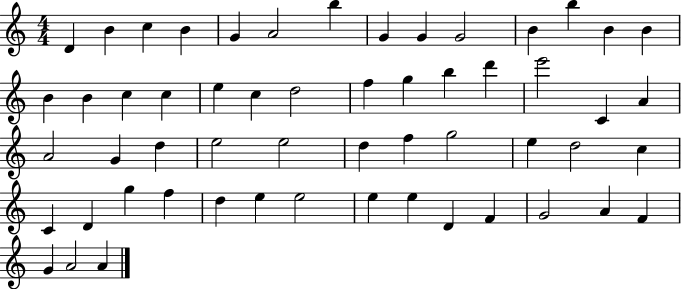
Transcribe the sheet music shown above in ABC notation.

X:1
T:
M:4/4
L:1/8
K:C
D2 B2 c2 B2 | G2 A4 b2 | G2 G2 G4 | B2 b2 B2 B2 |
B2 B2 c2 c2 | e2 c2 d4 | f2 g2 b2 d'2 | e'4 C2 A2 |
A4 G2 d2 | e4 e4 | d2 f2 g4 | e2 d4 c2 |
C2 D2 g2 f2 | d2 e2 e4 | e2 e2 D2 F2 | G4 A2 F2 |
G2 A4 A2 |]